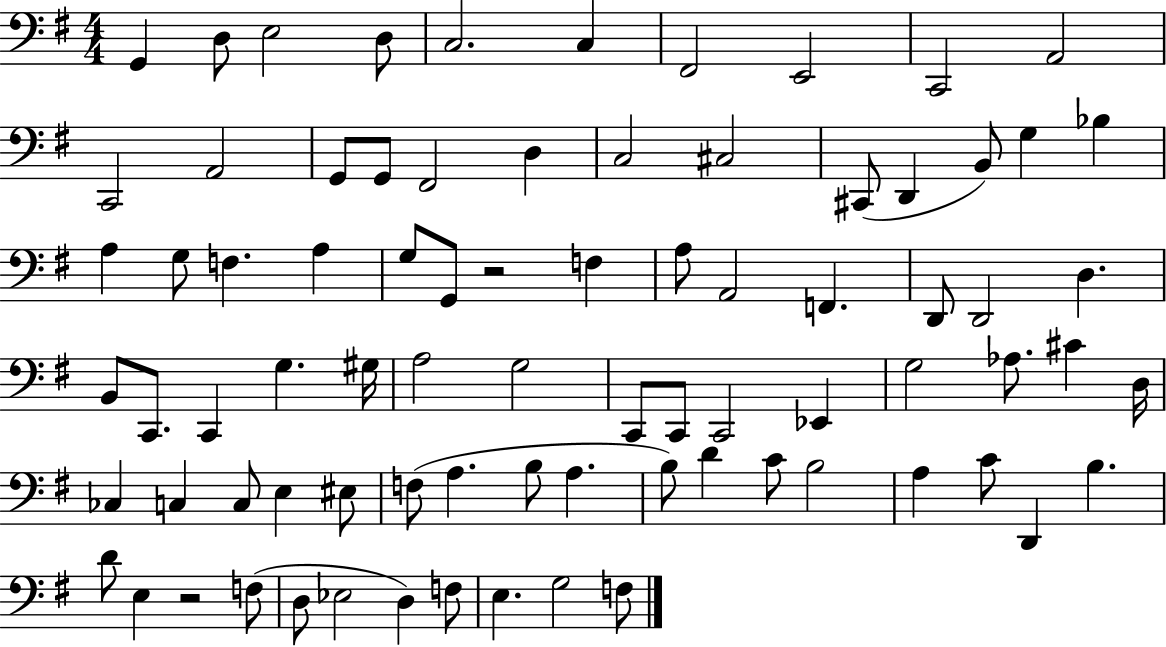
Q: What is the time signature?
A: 4/4